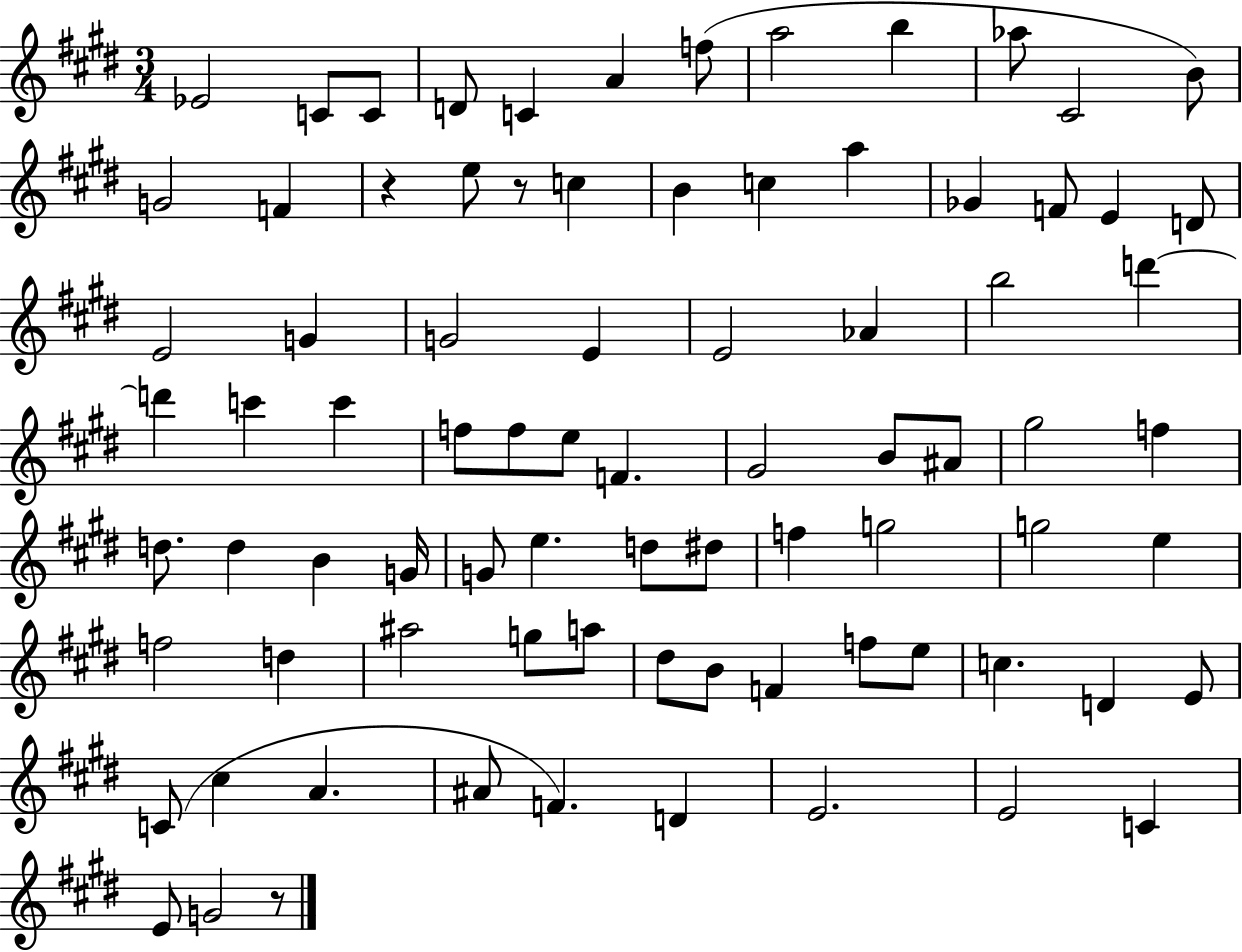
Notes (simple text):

Eb4/h C4/e C4/e D4/e C4/q A4/q F5/e A5/h B5/q Ab5/e C#4/h B4/e G4/h F4/q R/q E5/e R/e C5/q B4/q C5/q A5/q Gb4/q F4/e E4/q D4/e E4/h G4/q G4/h E4/q E4/h Ab4/q B5/h D6/q D6/q C6/q C6/q F5/e F5/e E5/e F4/q. G#4/h B4/e A#4/e G#5/h F5/q D5/e. D5/q B4/q G4/s G4/e E5/q. D5/e D#5/e F5/q G5/h G5/h E5/q F5/h D5/q A#5/h G5/e A5/e D#5/e B4/e F4/q F5/e E5/e C5/q. D4/q E4/e C4/e C#5/q A4/q. A#4/e F4/q. D4/q E4/h. E4/h C4/q E4/e G4/h R/e